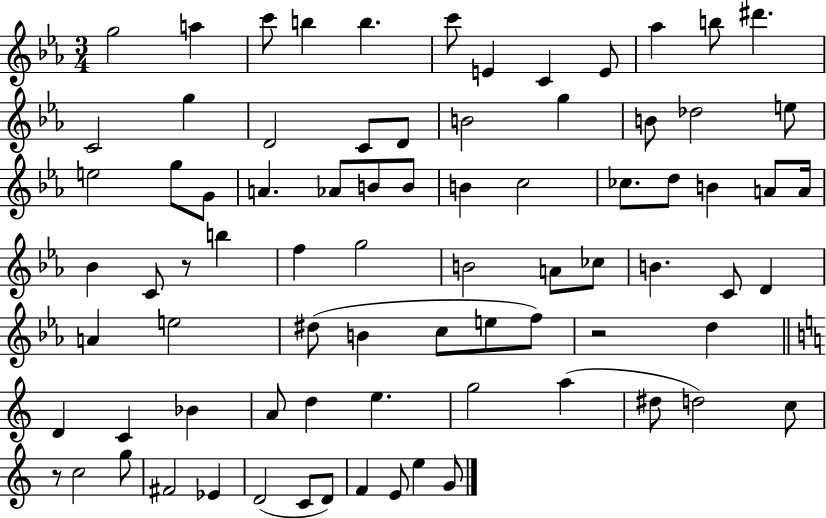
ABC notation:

X:1
T:
M:3/4
L:1/8
K:Eb
g4 =a2 | c' =b2 =b3 | c' =E2 C2 =E | a2 =b ^d'3 |
C4 g2 | D4 C D | =B4 g2 | =B _d4 =e |
=e4 g G | =A3 _A =B =B | =B2 c4 | _c3/2 d =B2 =A =A/2 |
B2 C z =b2 | f2 g4 | =B4 =A _c | =B3 C D2 |
=A2 =e4 | (^d =B2 c =e f) | z4 d2 ||
K:Am
D2 C2 _B2 | A d2 e3 | g4 (a2 | ^d =d4) c |
z c4 g | ^F4 _E2 | (D4 C D) | F2 E e2 G |]